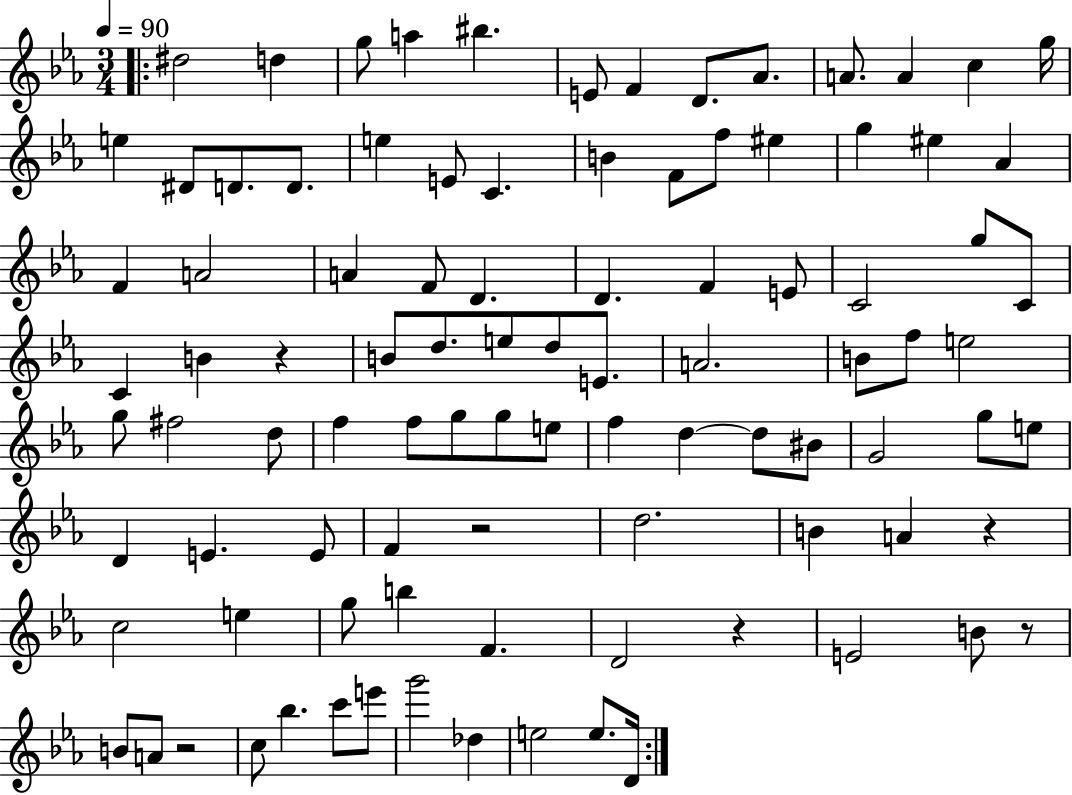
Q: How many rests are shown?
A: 6